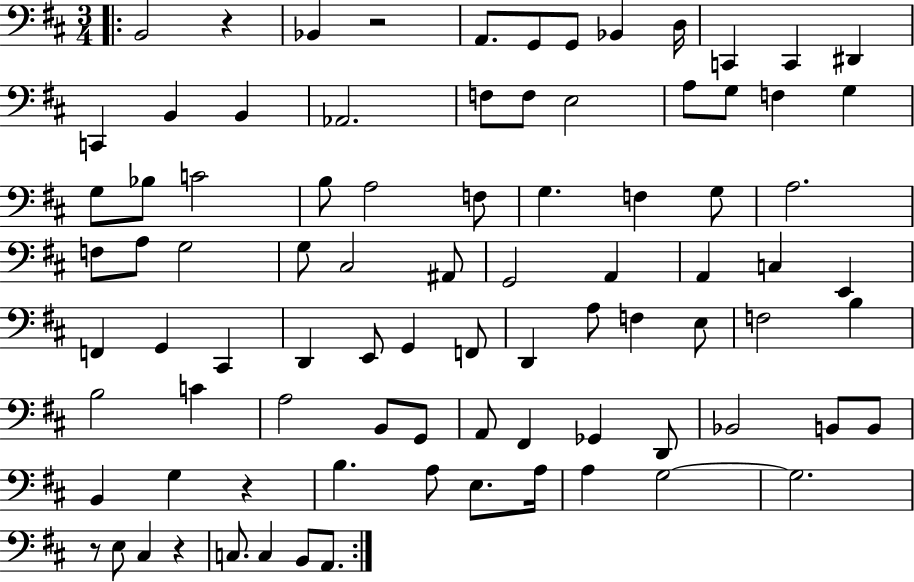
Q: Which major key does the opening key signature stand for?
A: D major